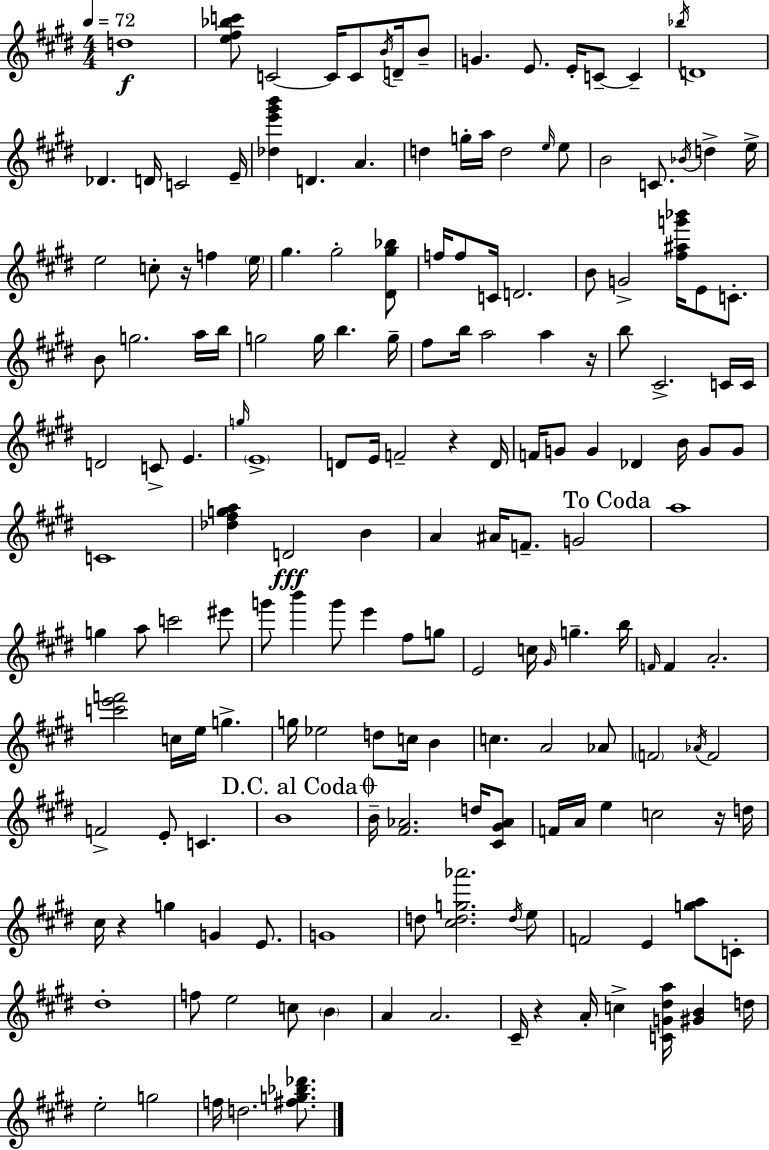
{
  \clef treble
  \numericTimeSignature
  \time 4/4
  \key e \major
  \tempo 4 = 72
  d''1\f | <e'' fis'' bes'' c'''>8 c'2~ c'16 c'8 \acciaccatura { b'16 } d'16-- b'8-- | g'4. e'8. e'16-. c'8--~ c'4-- | \acciaccatura { bes''16 } d'1 | \break des'4. d'16 c'2 e'16-- | <des'' e''' gis''' b'''>4 d'4. a'4. | d''4 g''16-. a''16 d''2 \grace { e''16 } e''8 | b'2 c'8. \acciaccatura { bes'16 } d''4-> e''16-> | \break e''2 c''8-. r16 f''4 \parenthesize e''16 | gis''4. gis''2-. <dis' gis'' bes''>8 | f''16 f''8 c'16 d'2. | b'8 g'2-> <fis'' ais'' g''' bes'''>16 e'8 c'8.-. | \break b'8 g''2. a''16 b''16 | g''2 g''16 b''4. g''16-- | fis''8 b''16 a''2 a''4 r16 | b''8 cis'2.-> c'16 c'16 | \break d'2 c'8-> e'4. | \grace { g''16 } \parenthesize e'1-> | d'8 e'16 f'2-- r4 d'16 | f'16 g'8 g'4 des'4 b'16 g'8 g'8 | \break c'1 | <des'' fis'' g'' a''>4 d'2\fff b'4 | a'4 ais'16 f'8.-- g'2 | \once \override Score.RehearsalMark.break-visibility = #begin-of-line-invisible \once \override Score.RehearsalMark.self-alignment-X = #RIGHT \mark "To Coda" a''1 | \break g''4 a''8 c'''2 eis'''8 | g'''8 b'''4 g'''8 e'''4 fis''8 g''8 | e'2 c''16 \grace { gis'16 } g''4.-- b''16 | \grace { f'16 } f'4 a'2.-. | \break <c''' e''' f'''>2 c''16 e''16 g''4.-> | g''16 ees''2 d''8 c''16 b'4 | c''4. a'2 aes'8 | \parenthesize f'2 \acciaccatura { aes'16 } f'2 | \break f'2-> e'8-. c'4. | b'1 | \once \override Score.RehearsalMark.break-visibility = #begin-of-line-invisible \once \override Score.RehearsalMark.self-alignment-X = #RIGHT \mark "D.C. al Coda" <>^\markup { \musicglyph "scripts.coda" } b'16-- <fis' aes'>2. d''16 <cis' gis' aes'>8 | f'16 a'16 e''4 c''2 r16 d''16 | \break cis''16 r4 g''4 g'4 e'8. | g'1 | d''8 <cis'' d'' g'' aes'''>2. \acciaccatura { d''16 } e''8 | f'2 e'4 <g'' a''>8 c'8-. | \break dis''1-. | f''8 e''2 c''8 \parenthesize b'4 | a'4 a'2. | cis'16-- r4 a'16-. c''4-> <c' g' dis'' a''>16 <gis' b'>4 d''16 | \break e''2-. g''2 | f''16 d''2. <fis'' g'' bes'' des'''>8. | \bar "|."
}